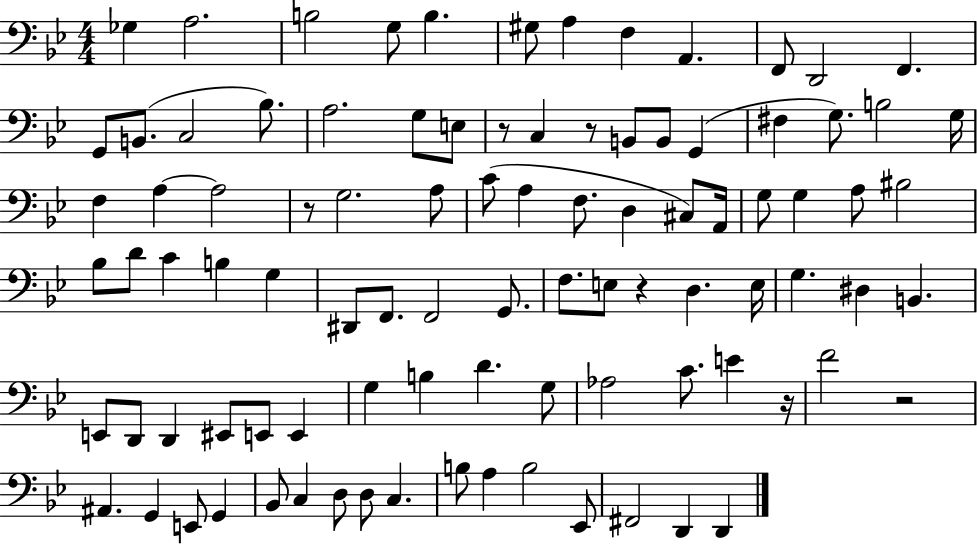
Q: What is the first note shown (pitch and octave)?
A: Gb3